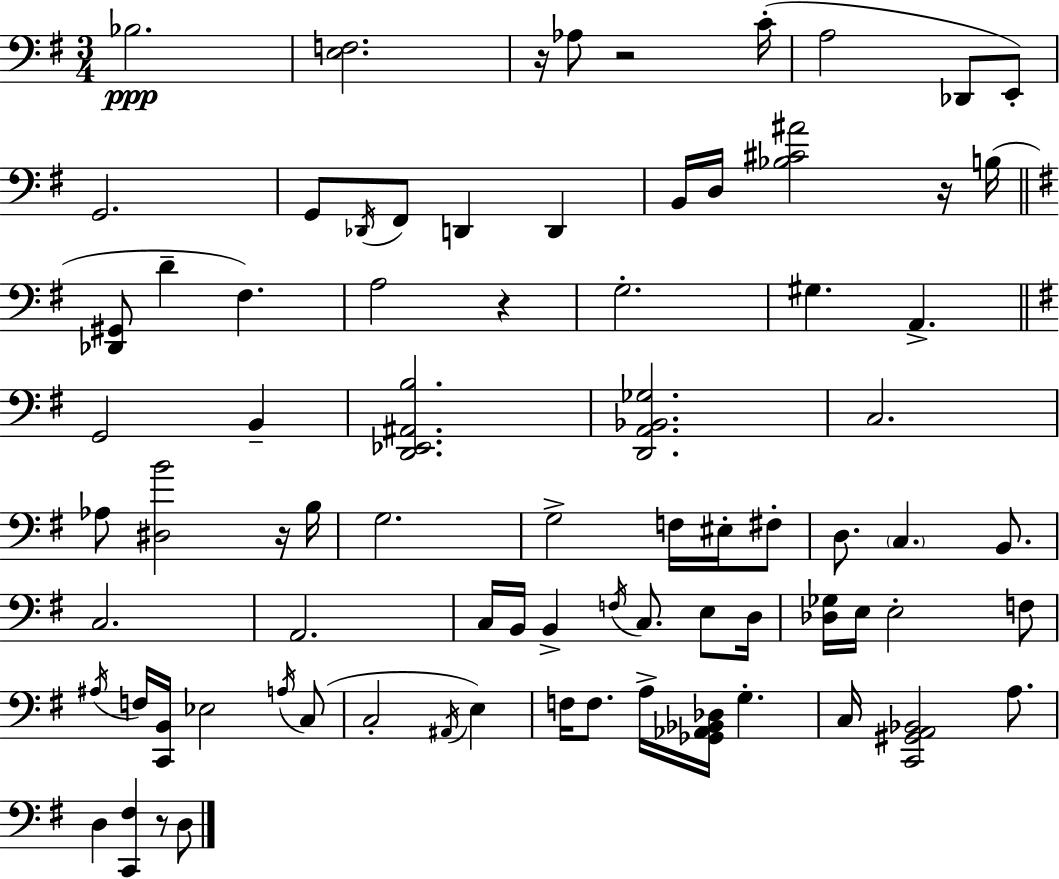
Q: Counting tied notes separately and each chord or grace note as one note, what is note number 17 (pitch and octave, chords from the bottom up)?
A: B3